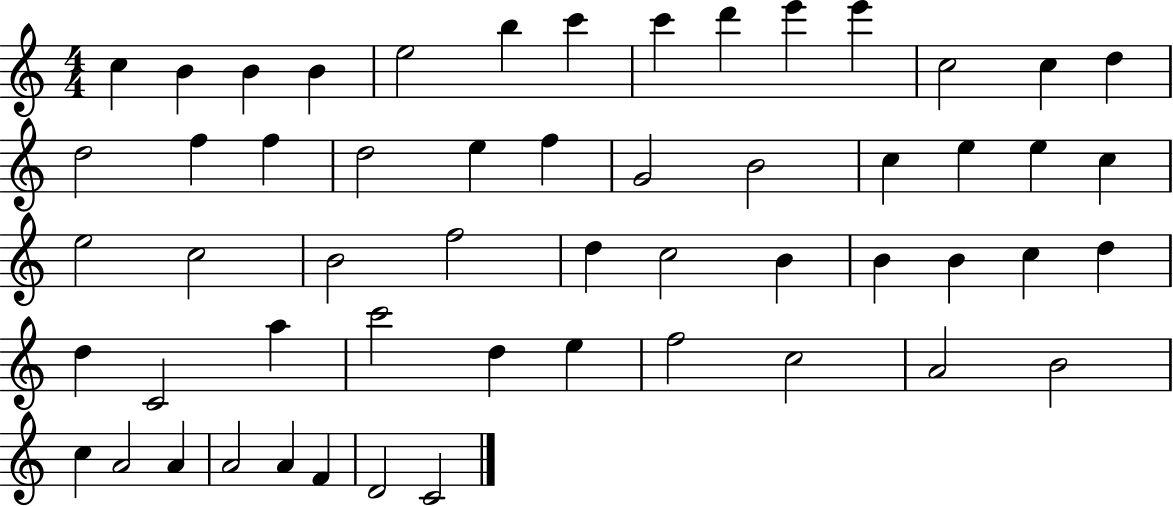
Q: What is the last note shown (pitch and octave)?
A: C4